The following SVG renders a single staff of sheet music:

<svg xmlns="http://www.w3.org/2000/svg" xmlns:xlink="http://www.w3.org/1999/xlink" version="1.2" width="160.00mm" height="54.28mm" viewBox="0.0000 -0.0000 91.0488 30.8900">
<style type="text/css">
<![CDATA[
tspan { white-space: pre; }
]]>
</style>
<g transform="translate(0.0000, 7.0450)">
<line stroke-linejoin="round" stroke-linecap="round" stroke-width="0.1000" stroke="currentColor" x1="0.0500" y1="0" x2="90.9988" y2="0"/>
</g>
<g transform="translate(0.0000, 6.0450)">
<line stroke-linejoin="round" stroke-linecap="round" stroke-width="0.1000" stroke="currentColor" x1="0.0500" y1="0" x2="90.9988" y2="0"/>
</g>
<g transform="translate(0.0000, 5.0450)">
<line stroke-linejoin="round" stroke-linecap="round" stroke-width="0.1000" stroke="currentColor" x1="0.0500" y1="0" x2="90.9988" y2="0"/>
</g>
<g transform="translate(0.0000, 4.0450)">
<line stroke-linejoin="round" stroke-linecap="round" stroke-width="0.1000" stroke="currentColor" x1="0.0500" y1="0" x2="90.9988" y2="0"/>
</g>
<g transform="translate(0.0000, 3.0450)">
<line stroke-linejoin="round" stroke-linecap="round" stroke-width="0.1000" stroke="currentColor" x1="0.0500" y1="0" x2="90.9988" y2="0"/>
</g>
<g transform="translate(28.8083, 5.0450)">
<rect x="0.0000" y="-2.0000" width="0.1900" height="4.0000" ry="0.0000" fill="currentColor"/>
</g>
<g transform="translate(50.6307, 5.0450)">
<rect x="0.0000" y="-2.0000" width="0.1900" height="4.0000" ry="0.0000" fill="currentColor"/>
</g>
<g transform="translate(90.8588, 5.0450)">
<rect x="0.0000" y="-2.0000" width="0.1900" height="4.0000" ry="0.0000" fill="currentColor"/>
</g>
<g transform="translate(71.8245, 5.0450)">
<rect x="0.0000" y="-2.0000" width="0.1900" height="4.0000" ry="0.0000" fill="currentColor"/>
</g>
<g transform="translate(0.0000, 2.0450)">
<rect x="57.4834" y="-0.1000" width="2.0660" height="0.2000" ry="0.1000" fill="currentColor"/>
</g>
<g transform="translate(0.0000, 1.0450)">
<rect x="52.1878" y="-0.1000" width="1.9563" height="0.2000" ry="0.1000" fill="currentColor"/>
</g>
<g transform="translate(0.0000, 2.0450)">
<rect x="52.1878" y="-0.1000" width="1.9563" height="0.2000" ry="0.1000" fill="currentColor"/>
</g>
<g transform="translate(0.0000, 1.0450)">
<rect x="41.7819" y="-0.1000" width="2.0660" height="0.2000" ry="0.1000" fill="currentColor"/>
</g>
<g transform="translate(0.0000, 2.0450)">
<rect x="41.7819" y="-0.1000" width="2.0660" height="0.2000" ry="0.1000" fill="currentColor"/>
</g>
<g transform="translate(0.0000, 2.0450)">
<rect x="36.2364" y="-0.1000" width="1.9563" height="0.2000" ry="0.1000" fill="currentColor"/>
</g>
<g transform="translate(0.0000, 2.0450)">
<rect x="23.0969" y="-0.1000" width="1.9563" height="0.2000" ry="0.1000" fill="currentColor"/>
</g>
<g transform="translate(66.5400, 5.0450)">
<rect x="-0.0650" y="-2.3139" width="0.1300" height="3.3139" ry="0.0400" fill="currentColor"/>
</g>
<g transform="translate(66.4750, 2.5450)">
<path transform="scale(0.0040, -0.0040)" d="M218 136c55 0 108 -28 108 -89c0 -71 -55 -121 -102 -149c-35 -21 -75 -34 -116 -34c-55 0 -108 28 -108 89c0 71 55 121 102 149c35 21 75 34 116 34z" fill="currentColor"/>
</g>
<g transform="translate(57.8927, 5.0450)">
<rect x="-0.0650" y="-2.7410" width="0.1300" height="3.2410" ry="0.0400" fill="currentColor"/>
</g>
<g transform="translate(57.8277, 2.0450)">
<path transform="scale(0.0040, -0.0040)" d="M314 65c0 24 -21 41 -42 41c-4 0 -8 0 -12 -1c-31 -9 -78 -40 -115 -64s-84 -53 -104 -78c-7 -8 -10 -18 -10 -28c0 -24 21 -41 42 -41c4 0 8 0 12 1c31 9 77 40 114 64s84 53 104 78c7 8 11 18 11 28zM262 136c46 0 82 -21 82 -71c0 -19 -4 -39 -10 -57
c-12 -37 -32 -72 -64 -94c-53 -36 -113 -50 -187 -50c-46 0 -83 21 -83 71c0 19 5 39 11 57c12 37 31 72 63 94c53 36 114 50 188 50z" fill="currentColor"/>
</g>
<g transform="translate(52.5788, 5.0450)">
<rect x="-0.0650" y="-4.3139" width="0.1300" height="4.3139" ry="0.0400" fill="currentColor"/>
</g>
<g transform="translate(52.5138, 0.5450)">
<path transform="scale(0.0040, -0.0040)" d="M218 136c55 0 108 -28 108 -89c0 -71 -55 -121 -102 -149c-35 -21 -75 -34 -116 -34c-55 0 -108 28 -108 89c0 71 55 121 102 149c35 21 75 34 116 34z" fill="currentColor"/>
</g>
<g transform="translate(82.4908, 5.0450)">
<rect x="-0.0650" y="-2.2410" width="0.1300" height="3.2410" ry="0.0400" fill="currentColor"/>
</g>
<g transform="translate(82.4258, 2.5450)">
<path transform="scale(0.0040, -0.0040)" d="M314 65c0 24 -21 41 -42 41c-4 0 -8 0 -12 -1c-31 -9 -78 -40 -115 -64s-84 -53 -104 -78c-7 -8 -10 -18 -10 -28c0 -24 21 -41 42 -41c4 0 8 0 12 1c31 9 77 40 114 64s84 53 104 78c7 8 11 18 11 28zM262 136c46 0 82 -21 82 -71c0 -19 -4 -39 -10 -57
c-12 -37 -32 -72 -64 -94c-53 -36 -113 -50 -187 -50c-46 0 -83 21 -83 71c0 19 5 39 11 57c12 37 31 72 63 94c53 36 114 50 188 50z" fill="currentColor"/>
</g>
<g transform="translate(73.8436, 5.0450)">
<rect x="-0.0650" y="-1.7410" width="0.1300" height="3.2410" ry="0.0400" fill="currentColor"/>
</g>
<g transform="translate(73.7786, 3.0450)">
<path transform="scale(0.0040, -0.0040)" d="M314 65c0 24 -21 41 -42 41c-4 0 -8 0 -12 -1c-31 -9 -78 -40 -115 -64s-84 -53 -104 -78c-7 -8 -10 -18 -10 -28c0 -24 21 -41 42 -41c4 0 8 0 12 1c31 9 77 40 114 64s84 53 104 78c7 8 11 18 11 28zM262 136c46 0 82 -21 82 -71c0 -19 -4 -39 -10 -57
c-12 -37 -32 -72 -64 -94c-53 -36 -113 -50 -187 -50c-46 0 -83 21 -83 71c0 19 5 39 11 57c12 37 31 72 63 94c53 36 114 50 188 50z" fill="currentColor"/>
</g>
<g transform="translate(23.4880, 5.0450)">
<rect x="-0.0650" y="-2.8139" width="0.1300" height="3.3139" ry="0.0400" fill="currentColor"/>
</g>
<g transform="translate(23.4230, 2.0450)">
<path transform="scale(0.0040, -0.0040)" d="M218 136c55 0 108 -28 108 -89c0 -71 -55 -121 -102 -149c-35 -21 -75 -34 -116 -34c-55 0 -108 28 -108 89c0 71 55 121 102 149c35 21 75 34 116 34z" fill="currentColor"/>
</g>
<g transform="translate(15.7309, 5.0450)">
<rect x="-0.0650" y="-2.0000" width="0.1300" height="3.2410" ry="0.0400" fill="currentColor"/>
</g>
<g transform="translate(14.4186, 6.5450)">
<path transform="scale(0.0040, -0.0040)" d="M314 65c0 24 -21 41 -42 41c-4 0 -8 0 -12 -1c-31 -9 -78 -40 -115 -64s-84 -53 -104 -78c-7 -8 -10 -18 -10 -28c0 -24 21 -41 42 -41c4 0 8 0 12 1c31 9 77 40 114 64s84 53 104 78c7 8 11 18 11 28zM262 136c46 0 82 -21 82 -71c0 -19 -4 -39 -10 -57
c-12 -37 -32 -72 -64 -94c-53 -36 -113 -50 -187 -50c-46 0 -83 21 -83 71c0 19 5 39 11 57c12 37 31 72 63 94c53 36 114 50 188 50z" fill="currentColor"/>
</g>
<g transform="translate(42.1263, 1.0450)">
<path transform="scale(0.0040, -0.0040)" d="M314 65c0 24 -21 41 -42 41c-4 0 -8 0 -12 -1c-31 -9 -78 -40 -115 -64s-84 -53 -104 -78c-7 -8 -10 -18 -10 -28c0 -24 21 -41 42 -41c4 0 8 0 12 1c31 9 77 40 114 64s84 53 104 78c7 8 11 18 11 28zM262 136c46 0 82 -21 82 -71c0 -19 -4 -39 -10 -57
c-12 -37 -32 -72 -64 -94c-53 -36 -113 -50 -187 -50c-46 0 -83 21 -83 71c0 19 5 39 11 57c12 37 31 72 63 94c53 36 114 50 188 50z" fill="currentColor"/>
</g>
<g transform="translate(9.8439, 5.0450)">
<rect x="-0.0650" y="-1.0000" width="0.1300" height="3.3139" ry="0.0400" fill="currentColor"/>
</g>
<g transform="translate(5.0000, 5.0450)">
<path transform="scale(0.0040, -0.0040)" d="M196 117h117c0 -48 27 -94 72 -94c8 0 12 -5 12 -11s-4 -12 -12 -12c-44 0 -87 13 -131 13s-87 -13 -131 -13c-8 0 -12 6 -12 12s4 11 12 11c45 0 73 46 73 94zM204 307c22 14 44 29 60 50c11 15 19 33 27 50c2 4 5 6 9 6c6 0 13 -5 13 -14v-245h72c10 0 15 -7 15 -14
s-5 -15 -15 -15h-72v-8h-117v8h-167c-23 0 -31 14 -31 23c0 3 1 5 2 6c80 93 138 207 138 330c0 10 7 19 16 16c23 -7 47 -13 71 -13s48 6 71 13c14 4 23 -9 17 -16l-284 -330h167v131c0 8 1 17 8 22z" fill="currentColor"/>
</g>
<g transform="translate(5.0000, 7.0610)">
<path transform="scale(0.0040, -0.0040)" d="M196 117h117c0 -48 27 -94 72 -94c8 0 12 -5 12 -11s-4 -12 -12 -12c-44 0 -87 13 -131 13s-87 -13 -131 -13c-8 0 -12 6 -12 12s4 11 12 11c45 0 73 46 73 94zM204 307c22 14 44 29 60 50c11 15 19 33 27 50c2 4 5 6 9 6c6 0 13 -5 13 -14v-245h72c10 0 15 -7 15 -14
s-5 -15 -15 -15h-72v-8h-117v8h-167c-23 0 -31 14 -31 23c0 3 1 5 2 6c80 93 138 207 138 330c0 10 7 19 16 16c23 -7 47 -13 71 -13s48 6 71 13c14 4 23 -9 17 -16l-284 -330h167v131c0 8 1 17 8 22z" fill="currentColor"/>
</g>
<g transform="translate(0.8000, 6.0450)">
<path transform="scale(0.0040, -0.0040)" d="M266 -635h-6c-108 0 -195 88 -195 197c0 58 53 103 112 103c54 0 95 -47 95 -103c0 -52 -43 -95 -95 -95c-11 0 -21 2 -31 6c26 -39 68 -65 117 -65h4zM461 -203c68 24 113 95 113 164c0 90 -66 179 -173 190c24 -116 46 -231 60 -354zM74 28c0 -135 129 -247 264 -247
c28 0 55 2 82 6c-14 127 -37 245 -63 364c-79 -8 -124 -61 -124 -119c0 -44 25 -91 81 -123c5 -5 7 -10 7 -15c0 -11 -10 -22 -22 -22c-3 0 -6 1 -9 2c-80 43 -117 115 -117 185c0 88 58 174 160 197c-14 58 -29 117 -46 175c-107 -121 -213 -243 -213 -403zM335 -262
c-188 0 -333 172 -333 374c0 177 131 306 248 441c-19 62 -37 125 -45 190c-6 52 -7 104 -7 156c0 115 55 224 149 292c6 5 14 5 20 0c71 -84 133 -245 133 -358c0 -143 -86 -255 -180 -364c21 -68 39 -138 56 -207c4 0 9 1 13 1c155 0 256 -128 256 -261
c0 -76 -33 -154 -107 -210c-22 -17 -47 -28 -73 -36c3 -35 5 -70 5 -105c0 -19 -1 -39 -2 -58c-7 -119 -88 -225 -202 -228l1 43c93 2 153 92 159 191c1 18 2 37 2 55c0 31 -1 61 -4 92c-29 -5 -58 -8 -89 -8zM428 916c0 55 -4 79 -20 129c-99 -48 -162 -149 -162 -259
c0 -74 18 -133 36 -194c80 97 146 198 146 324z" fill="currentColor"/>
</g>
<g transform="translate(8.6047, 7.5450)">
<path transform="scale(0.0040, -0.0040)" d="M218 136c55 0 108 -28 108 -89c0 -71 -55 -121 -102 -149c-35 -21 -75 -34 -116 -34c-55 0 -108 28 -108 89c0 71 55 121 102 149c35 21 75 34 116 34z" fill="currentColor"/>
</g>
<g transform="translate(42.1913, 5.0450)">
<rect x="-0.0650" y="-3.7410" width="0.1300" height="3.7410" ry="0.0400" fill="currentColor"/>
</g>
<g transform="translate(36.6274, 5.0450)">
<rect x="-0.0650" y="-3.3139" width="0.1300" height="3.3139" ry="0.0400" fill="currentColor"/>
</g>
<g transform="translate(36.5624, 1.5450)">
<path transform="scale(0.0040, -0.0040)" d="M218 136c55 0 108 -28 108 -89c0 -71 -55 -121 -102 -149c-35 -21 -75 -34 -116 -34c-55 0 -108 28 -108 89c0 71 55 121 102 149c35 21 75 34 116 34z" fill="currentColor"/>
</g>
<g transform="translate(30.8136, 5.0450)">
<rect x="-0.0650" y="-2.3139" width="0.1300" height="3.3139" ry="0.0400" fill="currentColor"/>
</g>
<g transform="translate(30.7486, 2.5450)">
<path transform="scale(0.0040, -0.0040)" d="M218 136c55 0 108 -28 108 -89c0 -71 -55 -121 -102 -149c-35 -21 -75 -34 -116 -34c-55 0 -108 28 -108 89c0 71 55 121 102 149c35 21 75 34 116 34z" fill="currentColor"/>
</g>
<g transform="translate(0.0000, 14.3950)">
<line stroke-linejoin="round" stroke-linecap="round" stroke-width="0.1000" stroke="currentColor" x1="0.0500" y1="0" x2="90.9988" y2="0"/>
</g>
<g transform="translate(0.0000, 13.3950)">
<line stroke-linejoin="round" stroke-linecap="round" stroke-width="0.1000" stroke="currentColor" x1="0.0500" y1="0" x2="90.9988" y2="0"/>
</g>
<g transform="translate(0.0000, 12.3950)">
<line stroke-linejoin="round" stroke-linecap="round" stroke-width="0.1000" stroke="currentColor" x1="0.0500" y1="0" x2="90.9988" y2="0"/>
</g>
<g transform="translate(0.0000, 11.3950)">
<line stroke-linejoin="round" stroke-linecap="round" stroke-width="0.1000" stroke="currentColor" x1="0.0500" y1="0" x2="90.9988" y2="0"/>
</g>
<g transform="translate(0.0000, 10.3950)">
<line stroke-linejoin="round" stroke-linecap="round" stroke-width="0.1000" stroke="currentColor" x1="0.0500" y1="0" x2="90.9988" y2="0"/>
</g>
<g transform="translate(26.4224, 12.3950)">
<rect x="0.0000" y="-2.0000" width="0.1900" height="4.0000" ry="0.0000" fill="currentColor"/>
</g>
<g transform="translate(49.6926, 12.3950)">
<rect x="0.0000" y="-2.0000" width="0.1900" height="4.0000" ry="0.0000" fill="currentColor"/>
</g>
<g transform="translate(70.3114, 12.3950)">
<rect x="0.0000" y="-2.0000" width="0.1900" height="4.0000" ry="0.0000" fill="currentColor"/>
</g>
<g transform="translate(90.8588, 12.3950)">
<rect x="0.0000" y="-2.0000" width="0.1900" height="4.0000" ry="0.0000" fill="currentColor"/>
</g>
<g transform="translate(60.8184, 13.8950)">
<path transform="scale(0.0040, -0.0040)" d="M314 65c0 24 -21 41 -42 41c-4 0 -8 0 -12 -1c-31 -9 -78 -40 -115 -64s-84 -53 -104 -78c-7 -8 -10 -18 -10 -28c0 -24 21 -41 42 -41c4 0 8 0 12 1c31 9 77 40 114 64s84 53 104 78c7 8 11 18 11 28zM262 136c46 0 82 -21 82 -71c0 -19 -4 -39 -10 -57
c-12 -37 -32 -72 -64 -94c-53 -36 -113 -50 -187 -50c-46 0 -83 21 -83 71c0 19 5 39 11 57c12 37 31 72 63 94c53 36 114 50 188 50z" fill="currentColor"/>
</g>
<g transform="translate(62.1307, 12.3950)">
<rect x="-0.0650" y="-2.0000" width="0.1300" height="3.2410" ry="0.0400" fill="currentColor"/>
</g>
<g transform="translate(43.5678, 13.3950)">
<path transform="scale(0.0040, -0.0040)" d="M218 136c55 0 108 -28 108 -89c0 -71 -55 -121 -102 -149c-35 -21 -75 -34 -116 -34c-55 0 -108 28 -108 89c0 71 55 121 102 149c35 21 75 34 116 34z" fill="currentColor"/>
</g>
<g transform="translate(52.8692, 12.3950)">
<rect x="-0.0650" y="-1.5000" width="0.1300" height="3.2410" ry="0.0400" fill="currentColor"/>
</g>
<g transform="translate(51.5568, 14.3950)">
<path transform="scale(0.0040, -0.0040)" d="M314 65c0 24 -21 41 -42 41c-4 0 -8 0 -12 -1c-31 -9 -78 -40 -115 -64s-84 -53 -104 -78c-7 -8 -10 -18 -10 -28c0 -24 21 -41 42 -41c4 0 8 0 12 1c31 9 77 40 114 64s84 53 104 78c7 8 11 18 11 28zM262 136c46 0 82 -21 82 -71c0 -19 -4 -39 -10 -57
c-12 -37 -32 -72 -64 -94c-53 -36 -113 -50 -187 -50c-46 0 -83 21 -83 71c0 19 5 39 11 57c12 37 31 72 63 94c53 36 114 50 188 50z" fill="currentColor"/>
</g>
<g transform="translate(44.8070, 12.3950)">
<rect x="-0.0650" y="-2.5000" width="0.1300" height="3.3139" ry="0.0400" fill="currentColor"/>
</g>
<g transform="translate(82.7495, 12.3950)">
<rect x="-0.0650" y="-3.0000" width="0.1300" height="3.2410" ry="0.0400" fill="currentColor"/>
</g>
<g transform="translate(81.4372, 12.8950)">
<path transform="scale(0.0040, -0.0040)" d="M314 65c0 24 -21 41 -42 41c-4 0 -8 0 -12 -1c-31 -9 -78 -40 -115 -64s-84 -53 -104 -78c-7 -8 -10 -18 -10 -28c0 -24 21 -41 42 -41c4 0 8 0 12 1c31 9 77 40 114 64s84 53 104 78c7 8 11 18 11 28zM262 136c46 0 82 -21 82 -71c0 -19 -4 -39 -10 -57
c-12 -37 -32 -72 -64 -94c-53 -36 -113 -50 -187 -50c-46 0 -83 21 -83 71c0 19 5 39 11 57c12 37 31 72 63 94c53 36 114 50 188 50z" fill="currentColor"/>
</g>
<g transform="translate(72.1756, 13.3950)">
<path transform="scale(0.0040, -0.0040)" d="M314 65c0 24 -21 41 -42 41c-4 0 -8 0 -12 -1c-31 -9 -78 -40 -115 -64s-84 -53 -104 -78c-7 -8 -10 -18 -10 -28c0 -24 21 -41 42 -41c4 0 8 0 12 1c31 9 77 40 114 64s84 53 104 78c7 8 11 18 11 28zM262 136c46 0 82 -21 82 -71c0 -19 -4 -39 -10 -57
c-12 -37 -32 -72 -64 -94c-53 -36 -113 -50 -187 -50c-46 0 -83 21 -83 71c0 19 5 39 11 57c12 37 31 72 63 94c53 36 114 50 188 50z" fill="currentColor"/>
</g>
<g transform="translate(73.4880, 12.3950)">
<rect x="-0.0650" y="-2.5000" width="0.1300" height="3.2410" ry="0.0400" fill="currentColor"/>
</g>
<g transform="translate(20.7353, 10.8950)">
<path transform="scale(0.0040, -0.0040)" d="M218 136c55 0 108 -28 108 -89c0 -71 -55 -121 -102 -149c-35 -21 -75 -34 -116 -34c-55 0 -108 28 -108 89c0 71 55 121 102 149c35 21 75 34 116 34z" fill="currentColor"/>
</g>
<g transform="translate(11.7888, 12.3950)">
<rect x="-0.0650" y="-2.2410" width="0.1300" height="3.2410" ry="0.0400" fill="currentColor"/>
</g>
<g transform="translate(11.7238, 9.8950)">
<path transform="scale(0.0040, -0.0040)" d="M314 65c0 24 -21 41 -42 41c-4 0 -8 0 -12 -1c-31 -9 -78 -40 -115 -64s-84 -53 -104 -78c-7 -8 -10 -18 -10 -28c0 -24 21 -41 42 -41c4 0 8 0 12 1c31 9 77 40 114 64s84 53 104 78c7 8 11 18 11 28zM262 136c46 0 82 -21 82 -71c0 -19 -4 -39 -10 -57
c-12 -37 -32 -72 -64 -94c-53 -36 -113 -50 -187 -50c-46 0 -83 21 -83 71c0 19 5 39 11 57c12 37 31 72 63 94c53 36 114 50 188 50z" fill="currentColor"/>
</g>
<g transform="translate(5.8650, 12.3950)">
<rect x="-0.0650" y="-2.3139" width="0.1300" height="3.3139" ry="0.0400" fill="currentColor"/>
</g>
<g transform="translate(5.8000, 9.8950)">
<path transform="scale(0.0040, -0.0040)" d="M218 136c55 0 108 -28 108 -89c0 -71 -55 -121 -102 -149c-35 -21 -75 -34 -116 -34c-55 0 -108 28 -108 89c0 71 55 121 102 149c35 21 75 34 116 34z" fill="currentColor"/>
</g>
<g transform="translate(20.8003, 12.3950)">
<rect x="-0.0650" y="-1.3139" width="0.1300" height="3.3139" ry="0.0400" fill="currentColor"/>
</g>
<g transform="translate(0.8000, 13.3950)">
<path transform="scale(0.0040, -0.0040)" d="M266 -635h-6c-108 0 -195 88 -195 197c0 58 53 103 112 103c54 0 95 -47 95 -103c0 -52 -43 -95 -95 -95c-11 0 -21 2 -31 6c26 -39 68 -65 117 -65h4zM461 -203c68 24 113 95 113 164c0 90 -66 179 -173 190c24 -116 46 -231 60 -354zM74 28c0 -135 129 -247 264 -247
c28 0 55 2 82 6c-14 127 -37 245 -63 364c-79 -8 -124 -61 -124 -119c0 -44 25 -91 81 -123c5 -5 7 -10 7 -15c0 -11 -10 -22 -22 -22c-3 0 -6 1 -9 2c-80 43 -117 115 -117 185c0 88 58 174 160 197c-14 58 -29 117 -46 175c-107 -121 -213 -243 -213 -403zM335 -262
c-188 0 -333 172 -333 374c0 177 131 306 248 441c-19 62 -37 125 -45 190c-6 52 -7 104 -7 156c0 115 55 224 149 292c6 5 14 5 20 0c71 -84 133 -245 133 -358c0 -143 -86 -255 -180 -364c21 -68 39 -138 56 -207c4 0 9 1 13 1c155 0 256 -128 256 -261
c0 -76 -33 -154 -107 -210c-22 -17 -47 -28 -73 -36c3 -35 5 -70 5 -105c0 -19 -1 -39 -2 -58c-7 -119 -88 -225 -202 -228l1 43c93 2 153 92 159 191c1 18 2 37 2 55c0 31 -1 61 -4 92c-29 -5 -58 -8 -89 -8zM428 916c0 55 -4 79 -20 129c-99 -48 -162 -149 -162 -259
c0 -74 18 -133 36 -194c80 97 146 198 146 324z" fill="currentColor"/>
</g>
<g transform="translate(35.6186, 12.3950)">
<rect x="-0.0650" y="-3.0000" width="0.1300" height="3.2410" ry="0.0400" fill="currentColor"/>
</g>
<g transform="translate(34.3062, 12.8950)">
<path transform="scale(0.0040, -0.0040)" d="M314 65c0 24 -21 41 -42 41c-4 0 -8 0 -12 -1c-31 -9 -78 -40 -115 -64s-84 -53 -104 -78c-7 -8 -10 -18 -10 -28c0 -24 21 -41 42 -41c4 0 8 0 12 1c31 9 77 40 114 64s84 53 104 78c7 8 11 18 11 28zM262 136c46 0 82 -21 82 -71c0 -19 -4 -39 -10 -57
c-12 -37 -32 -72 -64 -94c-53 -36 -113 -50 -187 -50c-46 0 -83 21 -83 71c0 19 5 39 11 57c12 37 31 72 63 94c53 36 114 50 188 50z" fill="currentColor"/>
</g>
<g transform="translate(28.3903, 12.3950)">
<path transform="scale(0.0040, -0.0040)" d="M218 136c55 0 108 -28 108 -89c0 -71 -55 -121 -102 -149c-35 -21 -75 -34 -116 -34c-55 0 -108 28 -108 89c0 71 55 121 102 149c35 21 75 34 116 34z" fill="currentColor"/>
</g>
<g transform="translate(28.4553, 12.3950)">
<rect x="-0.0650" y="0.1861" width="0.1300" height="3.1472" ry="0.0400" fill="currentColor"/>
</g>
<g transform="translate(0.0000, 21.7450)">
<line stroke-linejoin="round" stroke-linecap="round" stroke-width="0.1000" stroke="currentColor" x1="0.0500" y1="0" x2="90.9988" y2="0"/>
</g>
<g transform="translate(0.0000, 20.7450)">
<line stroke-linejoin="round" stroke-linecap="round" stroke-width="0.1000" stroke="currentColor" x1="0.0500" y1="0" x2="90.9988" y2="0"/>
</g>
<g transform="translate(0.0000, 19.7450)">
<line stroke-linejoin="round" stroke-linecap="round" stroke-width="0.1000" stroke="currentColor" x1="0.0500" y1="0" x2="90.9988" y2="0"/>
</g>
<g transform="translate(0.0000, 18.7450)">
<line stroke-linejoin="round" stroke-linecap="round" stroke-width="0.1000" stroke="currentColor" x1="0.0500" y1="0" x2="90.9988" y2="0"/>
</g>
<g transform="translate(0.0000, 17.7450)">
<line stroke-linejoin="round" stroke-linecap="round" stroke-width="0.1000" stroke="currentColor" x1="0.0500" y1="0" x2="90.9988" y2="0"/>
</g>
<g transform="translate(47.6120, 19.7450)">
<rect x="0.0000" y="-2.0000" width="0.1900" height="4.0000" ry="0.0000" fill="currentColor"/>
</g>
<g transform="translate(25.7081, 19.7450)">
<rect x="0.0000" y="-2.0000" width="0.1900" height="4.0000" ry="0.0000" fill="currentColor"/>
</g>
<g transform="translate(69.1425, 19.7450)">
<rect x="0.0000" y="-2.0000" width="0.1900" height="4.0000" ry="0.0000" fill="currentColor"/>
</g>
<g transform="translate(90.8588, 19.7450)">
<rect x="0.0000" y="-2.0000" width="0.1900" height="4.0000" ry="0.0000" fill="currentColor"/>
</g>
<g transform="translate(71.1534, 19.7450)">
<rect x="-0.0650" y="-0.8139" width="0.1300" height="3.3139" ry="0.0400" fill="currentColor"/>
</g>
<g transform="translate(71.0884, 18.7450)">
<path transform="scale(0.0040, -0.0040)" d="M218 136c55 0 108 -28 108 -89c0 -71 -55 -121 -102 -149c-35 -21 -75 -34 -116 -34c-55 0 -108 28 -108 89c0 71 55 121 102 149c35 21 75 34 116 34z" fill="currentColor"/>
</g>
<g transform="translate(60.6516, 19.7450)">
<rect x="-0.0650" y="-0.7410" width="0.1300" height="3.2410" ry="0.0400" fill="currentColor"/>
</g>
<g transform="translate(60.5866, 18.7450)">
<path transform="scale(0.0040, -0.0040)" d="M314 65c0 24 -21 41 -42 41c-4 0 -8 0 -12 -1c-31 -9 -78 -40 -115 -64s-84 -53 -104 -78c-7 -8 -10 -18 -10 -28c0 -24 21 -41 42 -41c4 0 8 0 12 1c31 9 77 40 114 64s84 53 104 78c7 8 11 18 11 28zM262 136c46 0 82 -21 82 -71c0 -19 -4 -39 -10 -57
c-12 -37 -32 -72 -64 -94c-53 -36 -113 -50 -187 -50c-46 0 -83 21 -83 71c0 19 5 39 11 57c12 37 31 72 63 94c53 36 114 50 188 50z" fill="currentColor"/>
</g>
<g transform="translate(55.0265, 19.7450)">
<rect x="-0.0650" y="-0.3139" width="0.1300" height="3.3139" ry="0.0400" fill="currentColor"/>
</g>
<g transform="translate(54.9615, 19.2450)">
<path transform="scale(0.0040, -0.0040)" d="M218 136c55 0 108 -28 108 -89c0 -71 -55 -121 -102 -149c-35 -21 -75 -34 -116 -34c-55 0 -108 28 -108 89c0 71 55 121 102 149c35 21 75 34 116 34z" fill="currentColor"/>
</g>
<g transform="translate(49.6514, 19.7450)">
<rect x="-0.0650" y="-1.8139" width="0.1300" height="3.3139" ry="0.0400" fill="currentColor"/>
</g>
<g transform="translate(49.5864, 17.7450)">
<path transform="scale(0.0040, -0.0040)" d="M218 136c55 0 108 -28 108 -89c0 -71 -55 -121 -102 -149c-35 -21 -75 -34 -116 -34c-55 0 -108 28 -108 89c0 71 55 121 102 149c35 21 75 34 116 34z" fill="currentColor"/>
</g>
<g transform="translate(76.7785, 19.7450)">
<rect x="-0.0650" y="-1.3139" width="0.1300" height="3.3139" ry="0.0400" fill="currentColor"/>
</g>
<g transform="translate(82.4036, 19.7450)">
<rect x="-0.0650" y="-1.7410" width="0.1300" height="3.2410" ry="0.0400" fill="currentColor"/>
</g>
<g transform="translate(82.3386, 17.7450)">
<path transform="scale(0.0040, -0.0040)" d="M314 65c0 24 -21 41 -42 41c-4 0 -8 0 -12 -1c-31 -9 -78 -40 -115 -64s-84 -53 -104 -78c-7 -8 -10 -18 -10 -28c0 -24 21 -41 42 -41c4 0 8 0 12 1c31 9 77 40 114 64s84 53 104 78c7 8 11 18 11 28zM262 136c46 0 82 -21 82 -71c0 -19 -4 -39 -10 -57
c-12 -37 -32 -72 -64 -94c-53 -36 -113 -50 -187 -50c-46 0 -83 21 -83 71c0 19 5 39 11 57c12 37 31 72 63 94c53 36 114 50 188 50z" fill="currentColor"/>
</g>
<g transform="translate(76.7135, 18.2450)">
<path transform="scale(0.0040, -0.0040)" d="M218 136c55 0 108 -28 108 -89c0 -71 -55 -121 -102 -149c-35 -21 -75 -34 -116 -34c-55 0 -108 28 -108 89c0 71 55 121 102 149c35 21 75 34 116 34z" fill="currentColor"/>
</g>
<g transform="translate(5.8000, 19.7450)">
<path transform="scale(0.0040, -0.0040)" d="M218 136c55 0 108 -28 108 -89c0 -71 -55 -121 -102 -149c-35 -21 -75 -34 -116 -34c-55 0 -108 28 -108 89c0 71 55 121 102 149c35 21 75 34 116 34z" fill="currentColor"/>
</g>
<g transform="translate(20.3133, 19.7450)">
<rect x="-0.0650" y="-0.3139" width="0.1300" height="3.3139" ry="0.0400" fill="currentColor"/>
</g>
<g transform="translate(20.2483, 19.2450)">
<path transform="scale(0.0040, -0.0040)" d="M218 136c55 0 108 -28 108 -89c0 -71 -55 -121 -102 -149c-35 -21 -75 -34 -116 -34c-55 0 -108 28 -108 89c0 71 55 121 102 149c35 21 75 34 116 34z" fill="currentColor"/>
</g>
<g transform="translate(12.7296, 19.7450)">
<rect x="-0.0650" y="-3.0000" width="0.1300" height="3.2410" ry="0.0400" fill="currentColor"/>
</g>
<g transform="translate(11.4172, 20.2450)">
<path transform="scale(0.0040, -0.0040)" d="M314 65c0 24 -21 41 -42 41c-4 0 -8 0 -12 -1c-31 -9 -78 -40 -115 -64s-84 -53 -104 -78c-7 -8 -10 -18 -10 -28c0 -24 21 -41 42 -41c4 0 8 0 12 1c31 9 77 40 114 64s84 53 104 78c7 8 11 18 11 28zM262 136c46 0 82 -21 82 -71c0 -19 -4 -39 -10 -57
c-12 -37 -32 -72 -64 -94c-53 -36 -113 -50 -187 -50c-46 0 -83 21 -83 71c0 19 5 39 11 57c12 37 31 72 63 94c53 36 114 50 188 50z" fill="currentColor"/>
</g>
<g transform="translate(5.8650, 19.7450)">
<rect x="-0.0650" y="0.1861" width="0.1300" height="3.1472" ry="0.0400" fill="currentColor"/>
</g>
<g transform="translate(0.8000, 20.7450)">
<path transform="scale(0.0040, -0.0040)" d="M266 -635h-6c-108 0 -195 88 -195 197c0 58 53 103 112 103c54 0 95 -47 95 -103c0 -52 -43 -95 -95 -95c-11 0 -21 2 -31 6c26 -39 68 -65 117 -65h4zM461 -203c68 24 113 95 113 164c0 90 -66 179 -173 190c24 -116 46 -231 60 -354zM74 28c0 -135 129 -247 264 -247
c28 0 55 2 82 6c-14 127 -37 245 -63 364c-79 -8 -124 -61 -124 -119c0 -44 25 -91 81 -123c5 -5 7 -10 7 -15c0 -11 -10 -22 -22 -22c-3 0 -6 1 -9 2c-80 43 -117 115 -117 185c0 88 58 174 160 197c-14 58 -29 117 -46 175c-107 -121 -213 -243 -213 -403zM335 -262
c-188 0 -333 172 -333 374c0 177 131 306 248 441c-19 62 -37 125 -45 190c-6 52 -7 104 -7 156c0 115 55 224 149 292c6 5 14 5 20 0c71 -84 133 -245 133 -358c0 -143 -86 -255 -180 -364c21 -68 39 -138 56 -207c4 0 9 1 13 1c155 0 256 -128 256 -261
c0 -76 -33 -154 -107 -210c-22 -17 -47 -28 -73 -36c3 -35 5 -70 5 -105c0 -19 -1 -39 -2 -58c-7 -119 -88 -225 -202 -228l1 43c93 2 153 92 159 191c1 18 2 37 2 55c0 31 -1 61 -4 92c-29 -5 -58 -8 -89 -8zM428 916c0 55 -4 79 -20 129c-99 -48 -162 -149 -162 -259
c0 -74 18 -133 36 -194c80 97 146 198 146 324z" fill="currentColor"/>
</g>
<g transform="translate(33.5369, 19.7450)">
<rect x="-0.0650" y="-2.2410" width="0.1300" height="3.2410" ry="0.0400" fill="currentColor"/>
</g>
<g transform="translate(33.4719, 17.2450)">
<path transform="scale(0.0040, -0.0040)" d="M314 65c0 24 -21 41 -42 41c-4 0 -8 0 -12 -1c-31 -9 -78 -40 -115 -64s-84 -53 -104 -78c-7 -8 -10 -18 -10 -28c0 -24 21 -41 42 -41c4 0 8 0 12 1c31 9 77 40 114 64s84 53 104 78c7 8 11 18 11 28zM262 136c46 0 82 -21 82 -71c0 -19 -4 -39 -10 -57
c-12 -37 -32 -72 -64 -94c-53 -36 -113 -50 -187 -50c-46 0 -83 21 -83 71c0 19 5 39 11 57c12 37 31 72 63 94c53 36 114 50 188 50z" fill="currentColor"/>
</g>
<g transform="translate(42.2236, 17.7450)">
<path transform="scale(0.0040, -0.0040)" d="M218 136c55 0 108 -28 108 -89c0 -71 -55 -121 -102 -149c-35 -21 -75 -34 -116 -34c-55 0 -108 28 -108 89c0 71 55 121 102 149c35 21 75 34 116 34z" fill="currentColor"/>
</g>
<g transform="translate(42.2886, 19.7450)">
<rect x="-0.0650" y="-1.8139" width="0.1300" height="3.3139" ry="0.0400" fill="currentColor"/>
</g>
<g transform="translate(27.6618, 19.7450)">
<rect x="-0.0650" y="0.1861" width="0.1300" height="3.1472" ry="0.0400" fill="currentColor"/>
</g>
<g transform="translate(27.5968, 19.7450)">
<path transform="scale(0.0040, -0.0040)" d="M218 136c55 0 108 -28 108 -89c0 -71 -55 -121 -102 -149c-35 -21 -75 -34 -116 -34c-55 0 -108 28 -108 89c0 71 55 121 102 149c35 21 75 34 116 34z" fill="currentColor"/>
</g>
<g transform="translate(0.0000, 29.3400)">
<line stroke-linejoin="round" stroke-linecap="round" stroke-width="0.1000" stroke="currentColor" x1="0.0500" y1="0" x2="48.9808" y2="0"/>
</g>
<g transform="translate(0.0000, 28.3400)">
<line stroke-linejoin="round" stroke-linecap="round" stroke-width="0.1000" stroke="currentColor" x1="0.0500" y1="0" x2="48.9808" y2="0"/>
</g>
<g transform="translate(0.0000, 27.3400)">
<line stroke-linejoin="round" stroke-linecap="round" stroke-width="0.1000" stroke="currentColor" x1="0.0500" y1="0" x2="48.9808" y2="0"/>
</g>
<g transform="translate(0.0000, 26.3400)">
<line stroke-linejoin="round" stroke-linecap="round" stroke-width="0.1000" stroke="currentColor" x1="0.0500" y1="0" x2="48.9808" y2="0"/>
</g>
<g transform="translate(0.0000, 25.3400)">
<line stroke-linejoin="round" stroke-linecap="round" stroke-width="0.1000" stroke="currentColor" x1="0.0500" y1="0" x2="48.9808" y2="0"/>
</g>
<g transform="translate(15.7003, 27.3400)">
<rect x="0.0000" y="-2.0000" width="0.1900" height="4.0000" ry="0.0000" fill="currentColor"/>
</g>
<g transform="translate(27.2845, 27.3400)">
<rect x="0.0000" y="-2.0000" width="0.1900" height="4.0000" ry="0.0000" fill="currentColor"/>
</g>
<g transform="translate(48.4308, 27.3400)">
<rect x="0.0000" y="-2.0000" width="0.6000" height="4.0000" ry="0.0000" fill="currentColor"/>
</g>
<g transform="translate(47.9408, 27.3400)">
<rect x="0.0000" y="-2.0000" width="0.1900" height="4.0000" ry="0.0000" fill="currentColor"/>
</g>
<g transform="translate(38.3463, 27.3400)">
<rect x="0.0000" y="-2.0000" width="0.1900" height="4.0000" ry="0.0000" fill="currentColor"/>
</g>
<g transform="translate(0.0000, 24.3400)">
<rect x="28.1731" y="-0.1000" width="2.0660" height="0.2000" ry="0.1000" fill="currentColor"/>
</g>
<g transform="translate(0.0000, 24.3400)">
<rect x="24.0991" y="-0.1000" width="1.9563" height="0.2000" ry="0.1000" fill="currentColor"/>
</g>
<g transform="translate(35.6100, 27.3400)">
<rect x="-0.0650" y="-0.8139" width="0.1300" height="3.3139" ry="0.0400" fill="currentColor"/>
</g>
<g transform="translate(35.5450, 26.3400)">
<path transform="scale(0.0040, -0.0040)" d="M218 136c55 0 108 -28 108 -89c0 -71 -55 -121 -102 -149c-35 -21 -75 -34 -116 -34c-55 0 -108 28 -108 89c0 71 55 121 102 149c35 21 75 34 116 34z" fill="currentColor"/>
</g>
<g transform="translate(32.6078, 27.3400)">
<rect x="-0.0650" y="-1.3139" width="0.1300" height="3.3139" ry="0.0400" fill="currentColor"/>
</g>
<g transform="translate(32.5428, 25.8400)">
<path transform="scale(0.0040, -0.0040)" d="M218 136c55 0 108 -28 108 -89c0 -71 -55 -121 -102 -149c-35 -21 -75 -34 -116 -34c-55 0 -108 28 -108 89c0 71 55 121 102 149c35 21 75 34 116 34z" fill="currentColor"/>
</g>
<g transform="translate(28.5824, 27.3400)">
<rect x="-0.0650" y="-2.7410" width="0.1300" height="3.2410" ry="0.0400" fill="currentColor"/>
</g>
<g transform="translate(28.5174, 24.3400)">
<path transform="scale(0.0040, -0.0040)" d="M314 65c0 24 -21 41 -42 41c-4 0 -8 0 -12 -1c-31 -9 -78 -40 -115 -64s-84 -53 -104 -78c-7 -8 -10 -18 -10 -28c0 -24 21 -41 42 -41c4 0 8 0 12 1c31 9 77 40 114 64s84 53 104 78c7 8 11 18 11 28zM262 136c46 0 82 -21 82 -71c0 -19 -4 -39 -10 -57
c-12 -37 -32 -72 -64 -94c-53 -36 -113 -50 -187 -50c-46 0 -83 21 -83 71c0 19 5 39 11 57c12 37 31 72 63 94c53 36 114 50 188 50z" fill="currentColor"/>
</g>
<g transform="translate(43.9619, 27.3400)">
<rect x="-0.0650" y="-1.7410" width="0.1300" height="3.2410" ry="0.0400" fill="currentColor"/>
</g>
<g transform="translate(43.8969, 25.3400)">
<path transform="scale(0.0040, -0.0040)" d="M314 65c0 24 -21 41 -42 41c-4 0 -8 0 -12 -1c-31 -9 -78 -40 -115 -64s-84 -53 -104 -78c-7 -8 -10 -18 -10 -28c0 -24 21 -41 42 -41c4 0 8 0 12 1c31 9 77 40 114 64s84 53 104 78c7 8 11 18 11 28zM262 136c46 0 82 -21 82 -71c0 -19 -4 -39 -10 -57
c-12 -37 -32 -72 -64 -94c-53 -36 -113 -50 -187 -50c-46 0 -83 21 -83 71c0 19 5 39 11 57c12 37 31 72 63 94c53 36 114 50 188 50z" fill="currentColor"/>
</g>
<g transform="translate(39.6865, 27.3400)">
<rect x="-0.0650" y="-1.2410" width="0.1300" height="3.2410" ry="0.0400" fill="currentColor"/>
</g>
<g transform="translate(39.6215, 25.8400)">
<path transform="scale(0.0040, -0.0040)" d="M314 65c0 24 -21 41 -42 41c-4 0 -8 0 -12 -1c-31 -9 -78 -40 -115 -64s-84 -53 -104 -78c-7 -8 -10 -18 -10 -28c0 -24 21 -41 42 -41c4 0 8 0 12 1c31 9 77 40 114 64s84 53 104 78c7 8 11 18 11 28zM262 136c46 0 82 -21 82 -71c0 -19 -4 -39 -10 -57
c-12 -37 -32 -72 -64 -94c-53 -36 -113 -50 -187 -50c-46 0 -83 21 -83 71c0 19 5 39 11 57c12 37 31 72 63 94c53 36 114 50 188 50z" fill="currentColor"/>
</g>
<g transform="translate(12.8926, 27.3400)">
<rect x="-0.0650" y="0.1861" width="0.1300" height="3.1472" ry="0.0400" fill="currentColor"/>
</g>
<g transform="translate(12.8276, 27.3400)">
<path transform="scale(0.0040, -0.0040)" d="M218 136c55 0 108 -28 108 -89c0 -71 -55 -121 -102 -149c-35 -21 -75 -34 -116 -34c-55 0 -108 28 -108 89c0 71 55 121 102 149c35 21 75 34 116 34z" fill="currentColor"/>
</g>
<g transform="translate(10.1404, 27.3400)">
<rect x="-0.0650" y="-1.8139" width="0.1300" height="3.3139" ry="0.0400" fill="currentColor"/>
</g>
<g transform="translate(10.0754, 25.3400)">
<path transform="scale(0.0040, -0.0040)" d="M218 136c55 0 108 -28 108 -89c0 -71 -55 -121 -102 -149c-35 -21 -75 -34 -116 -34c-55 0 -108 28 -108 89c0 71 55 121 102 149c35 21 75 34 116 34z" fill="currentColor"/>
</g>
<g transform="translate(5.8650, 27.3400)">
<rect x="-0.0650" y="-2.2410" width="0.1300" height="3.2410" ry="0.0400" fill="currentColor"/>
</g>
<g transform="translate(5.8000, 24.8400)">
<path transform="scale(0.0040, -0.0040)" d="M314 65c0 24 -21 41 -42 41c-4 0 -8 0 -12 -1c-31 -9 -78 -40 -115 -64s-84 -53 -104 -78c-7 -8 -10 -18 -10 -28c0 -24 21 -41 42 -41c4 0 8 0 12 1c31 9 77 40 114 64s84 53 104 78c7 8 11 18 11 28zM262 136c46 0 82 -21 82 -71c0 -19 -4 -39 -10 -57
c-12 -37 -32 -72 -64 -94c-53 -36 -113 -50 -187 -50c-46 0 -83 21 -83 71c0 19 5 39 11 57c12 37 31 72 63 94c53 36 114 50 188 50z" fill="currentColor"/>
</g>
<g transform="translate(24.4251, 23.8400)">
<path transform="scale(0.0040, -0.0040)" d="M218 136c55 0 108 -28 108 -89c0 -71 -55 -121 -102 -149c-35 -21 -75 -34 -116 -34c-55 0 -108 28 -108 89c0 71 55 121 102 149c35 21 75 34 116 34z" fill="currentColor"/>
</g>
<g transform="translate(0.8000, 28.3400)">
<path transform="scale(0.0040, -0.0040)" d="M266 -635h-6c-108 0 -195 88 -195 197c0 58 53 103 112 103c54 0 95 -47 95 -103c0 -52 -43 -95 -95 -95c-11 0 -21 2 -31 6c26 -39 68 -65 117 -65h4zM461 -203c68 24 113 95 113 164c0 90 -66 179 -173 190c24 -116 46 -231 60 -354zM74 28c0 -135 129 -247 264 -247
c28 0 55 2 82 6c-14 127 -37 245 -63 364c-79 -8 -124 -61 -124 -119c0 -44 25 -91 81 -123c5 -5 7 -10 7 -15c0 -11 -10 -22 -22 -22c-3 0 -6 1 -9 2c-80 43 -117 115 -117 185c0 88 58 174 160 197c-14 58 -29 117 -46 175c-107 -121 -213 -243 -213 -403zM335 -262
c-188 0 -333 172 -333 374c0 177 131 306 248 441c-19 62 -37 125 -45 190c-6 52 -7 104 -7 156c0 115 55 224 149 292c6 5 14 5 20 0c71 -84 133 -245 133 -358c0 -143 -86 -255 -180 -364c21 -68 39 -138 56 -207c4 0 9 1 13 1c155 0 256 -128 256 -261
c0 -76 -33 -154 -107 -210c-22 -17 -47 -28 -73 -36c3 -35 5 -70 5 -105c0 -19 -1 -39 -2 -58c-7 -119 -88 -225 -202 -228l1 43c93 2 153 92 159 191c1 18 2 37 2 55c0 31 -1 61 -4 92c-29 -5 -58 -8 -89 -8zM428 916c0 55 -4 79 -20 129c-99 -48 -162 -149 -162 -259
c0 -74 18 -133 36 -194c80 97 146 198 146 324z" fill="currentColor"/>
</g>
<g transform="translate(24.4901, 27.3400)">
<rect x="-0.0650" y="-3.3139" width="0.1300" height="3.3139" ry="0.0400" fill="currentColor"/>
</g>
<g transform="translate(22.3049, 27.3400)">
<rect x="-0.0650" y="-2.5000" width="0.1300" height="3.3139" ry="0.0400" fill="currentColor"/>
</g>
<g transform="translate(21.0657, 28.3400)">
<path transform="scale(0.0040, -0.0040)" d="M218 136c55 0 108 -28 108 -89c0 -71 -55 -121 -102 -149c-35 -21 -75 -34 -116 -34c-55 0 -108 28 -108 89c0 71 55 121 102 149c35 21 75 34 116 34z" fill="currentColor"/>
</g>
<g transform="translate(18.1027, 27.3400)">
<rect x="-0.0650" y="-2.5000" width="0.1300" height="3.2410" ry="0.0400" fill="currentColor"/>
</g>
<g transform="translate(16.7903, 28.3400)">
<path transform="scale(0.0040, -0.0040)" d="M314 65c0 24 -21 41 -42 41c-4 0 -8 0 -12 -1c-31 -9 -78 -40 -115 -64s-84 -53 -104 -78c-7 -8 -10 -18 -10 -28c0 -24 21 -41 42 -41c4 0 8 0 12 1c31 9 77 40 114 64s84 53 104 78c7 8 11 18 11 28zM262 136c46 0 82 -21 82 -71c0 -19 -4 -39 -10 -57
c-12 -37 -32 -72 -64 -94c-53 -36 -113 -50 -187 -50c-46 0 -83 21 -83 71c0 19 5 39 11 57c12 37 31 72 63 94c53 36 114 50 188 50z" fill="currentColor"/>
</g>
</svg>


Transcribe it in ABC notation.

X:1
T:
M:4/4
L:1/8
K:C
D2 F4 a2 | g2 b2 c'4 | d'2 a4 g2 | f4 g4 |
g2 g4 e2 | B2 A4 G2 | E4 F4 | G4 A4 |
B2 A4 c2 | B2 g4 f2 | f2 c2 d4 | d2 e2 f4 |
g4 f2 B2 | G4 G2 b2 | a4 e2 d2 | e4 f4 |]